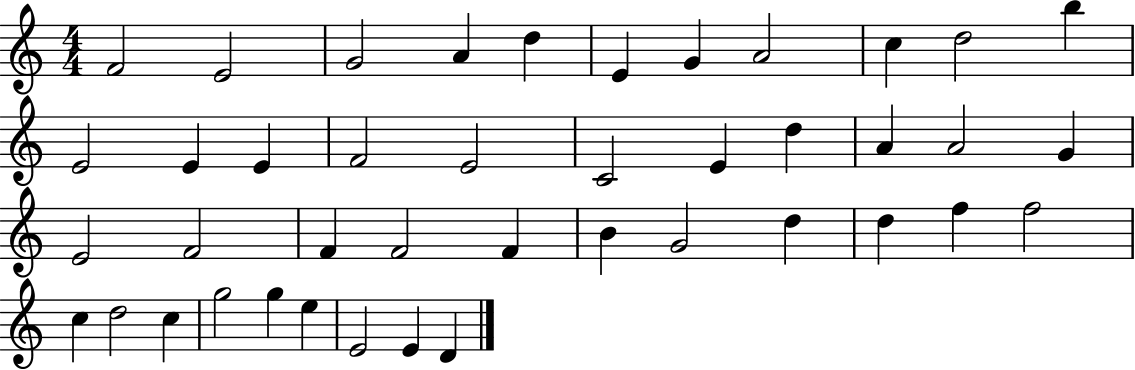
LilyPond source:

{
  \clef treble
  \numericTimeSignature
  \time 4/4
  \key c \major
  f'2 e'2 | g'2 a'4 d''4 | e'4 g'4 a'2 | c''4 d''2 b''4 | \break e'2 e'4 e'4 | f'2 e'2 | c'2 e'4 d''4 | a'4 a'2 g'4 | \break e'2 f'2 | f'4 f'2 f'4 | b'4 g'2 d''4 | d''4 f''4 f''2 | \break c''4 d''2 c''4 | g''2 g''4 e''4 | e'2 e'4 d'4 | \bar "|."
}